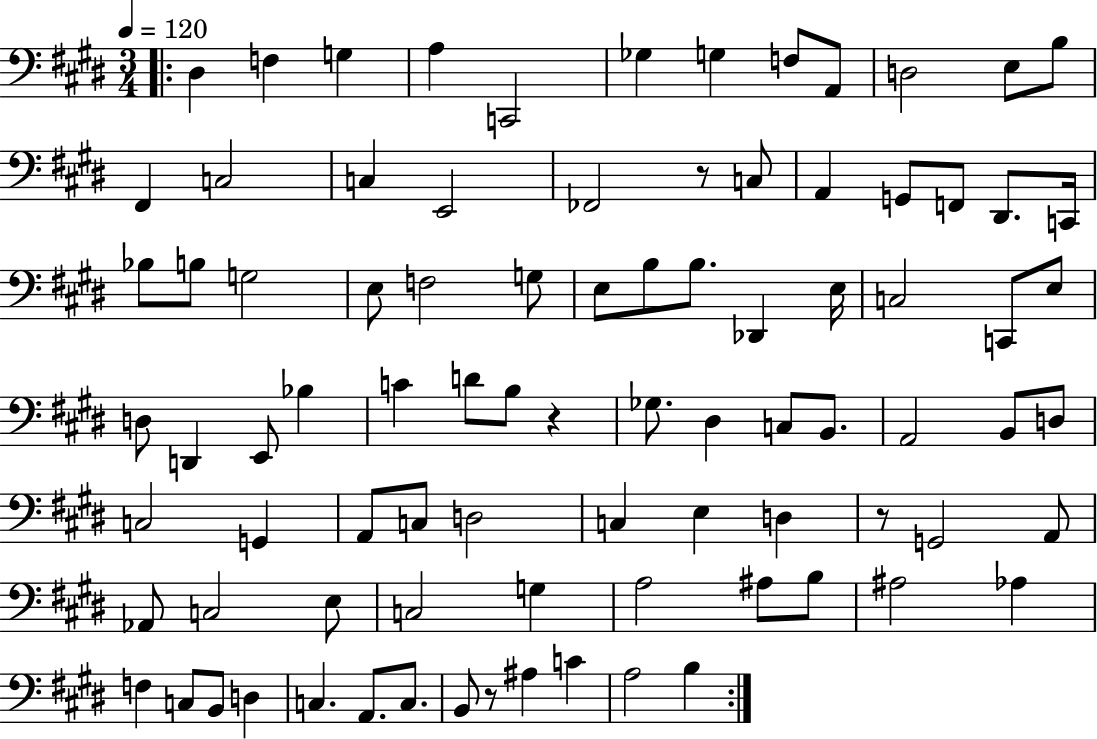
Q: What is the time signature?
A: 3/4